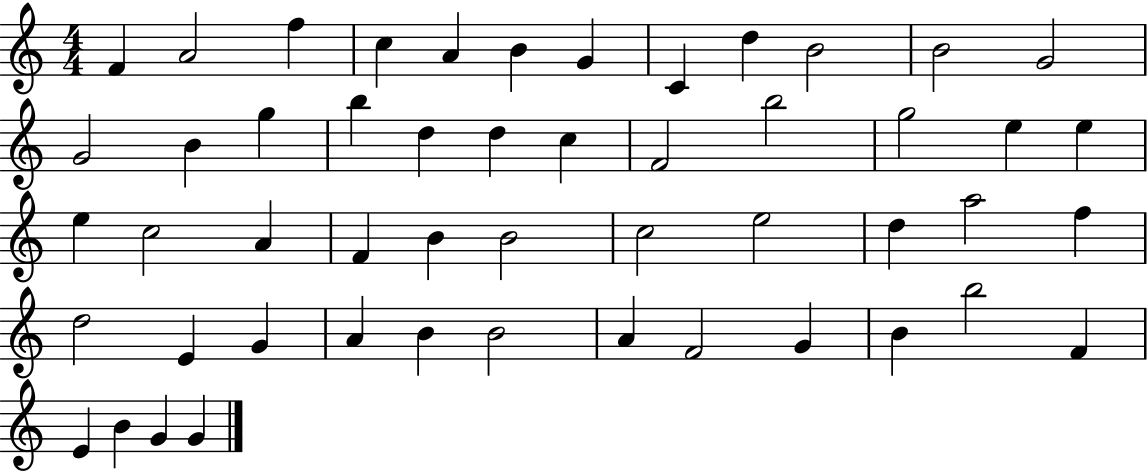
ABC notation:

X:1
T:
M:4/4
L:1/8
K:C
F2 A4 f2 | c2 A2 B2 G2 | C2 d2 B4 | B4 G4 |
G4 B2 g2 | b2 d2 d2 c2 | F4 b4 | g4 e2 e2 |
e2 c4 A2 | F2 B2 B4 | c4 e4 | d2 a4 f2 |
d4 E2 G2 | A2 B2 B4 | A2 F4 G2 | B2 b4 F2 |
E2 B2 G2 G2 |]